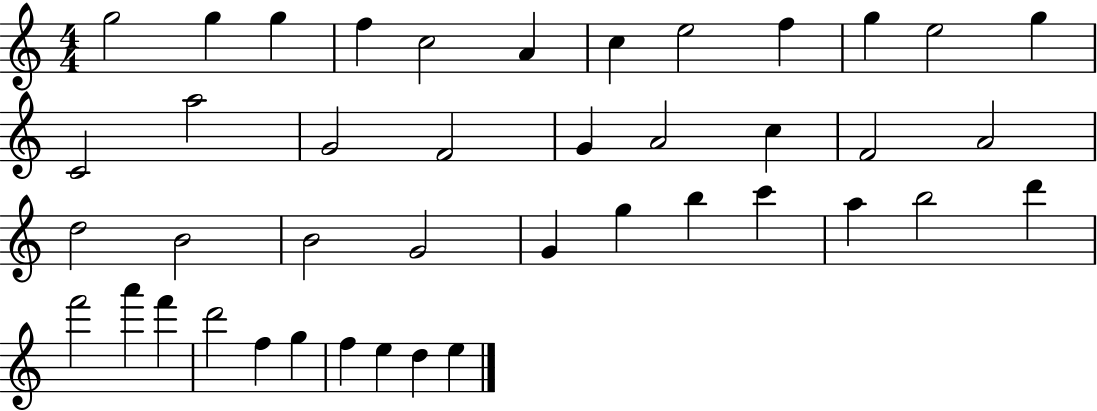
{
  \clef treble
  \numericTimeSignature
  \time 4/4
  \key c \major
  g''2 g''4 g''4 | f''4 c''2 a'4 | c''4 e''2 f''4 | g''4 e''2 g''4 | \break c'2 a''2 | g'2 f'2 | g'4 a'2 c''4 | f'2 a'2 | \break d''2 b'2 | b'2 g'2 | g'4 g''4 b''4 c'''4 | a''4 b''2 d'''4 | \break f'''2 a'''4 f'''4 | d'''2 f''4 g''4 | f''4 e''4 d''4 e''4 | \bar "|."
}